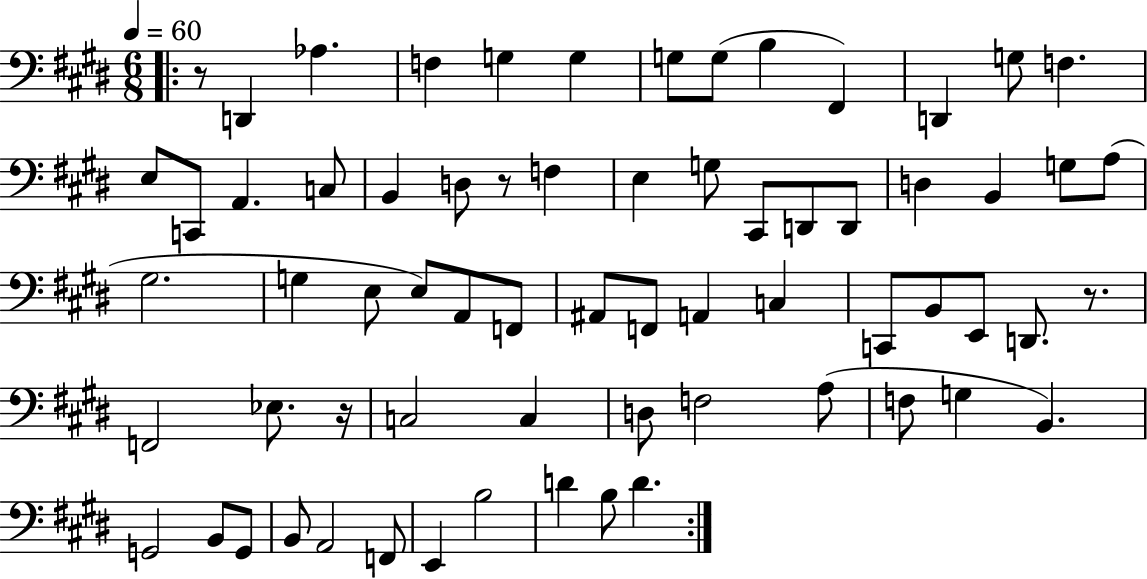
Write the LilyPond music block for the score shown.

{
  \clef bass
  \numericTimeSignature
  \time 6/8
  \key e \major
  \tempo 4 = 60
  \repeat volta 2 { \bar ".|:" r8 d,4 aes4. | f4 g4 g4 | g8 g8( b4 fis,4) | d,4 g8 f4. | \break e8 c,8 a,4. c8 | b,4 d8 r8 f4 | e4 g8 cis,8 d,8 d,8 | d4 b,4 g8 a8( | \break gis2. | g4 e8 e8) a,8 f,8 | ais,8 f,8 a,4 c4 | c,8 b,8 e,8 d,8. r8. | \break f,2 ees8. r16 | c2 c4 | d8 f2 a8( | f8 g4 b,4.) | \break g,2 b,8 g,8 | b,8 a,2 f,8 | e,4 b2 | d'4 b8 d'4. | \break }
}